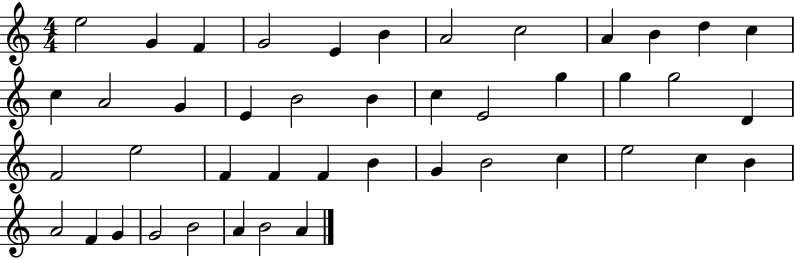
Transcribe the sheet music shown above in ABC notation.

X:1
T:
M:4/4
L:1/8
K:C
e4 G2 F2 | G4 E2 B2 | A4 c4 | A2 B2 d2 c2 |
c2 A4 G2 | E2 B4 B2 | c2 E4 g2 | g2 g4 D2 |
F4 e4 | F2 F2 F2 B2 | G2 B4 c2 | e4 c2 B2 |
A4 F2 G2 | G4 B4 | A2 B4 A2 |]